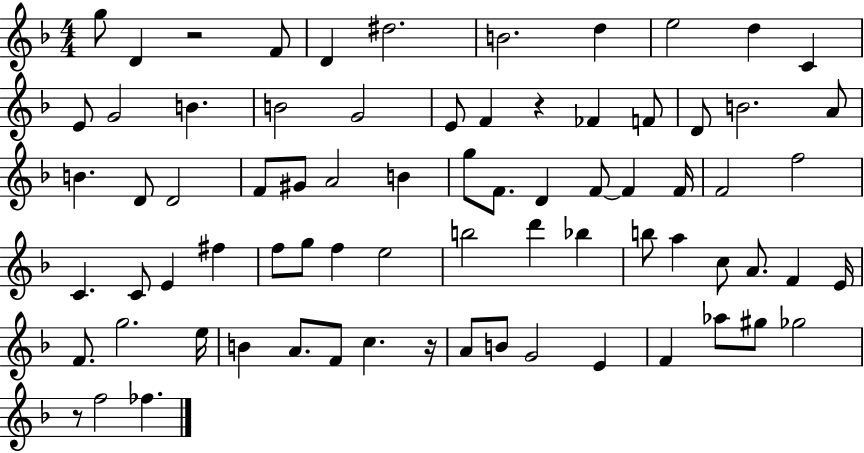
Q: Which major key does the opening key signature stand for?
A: F major